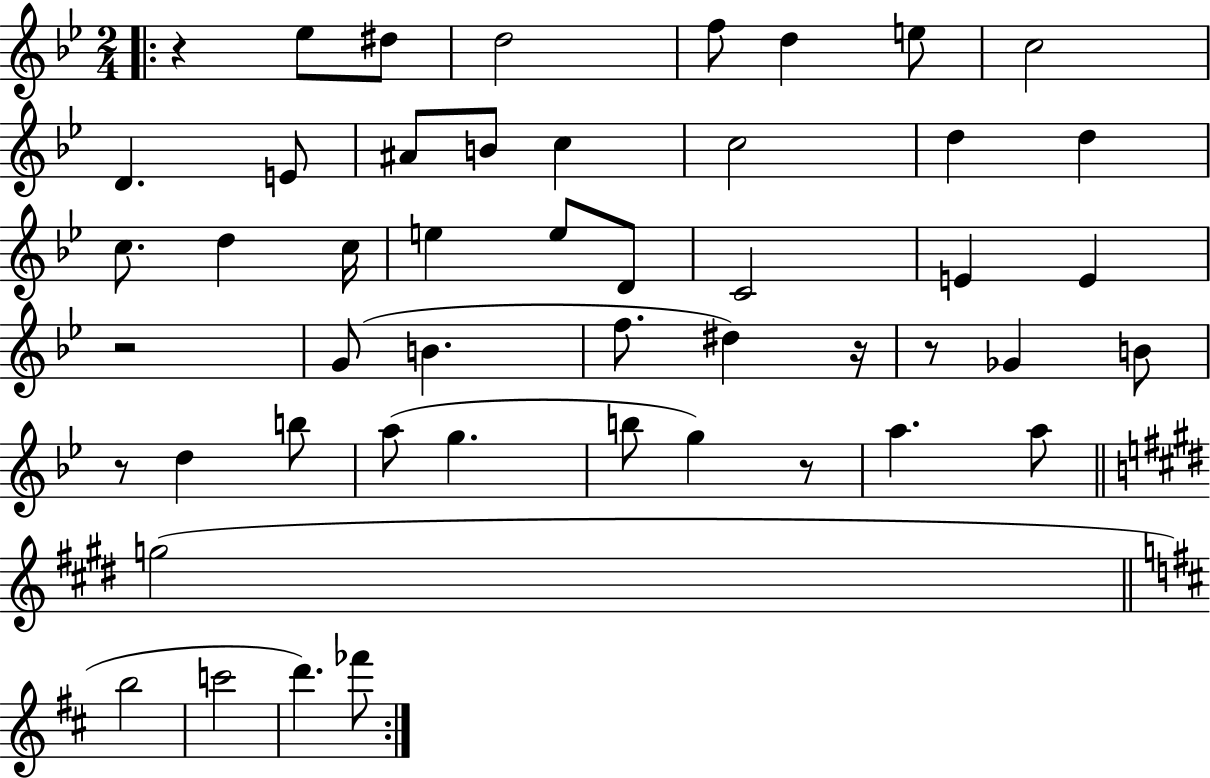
R/q Eb5/e D#5/e D5/h F5/e D5/q E5/e C5/h D4/q. E4/e A#4/e B4/e C5/q C5/h D5/q D5/q C5/e. D5/q C5/s E5/q E5/e D4/e C4/h E4/q E4/q R/h G4/e B4/q. F5/e. D#5/q R/s R/e Gb4/q B4/e R/e D5/q B5/e A5/e G5/q. B5/e G5/q R/e A5/q. A5/e G5/h B5/h C6/h D6/q. Fb6/e